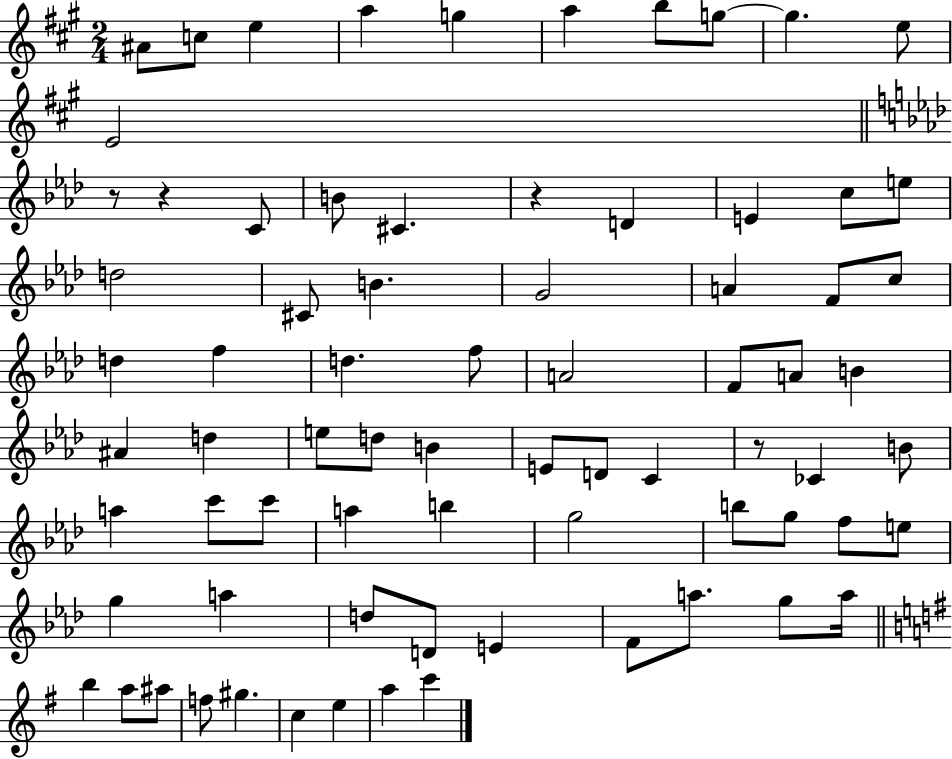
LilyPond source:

{
  \clef treble
  \numericTimeSignature
  \time 2/4
  \key a \major
  ais'8 c''8 e''4 | a''4 g''4 | a''4 b''8 g''8~ | g''4. e''8 | \break e'2 | \bar "||" \break \key aes \major r8 r4 c'8 | b'8 cis'4. | r4 d'4 | e'4 c''8 e''8 | \break d''2 | cis'8 b'4. | g'2 | a'4 f'8 c''8 | \break d''4 f''4 | d''4. f''8 | a'2 | f'8 a'8 b'4 | \break ais'4 d''4 | e''8 d''8 b'4 | e'8 d'8 c'4 | r8 ces'4 b'8 | \break a''4 c'''8 c'''8 | a''4 b''4 | g''2 | b''8 g''8 f''8 e''8 | \break g''4 a''4 | d''8 d'8 e'4 | f'8 a''8. g''8 a''16 | \bar "||" \break \key g \major b''4 a''8 ais''8 | f''8 gis''4. | c''4 e''4 | a''4 c'''4 | \break \bar "|."
}